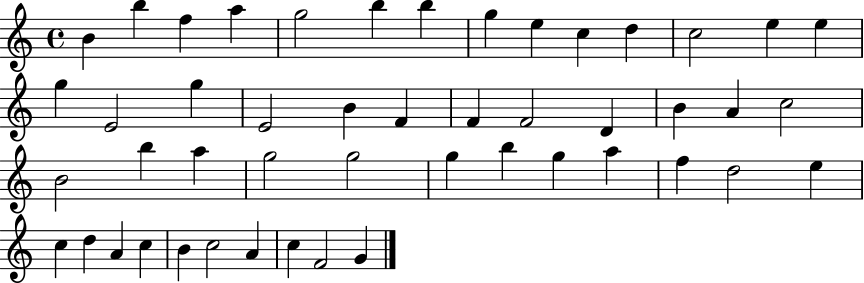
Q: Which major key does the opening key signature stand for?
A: C major